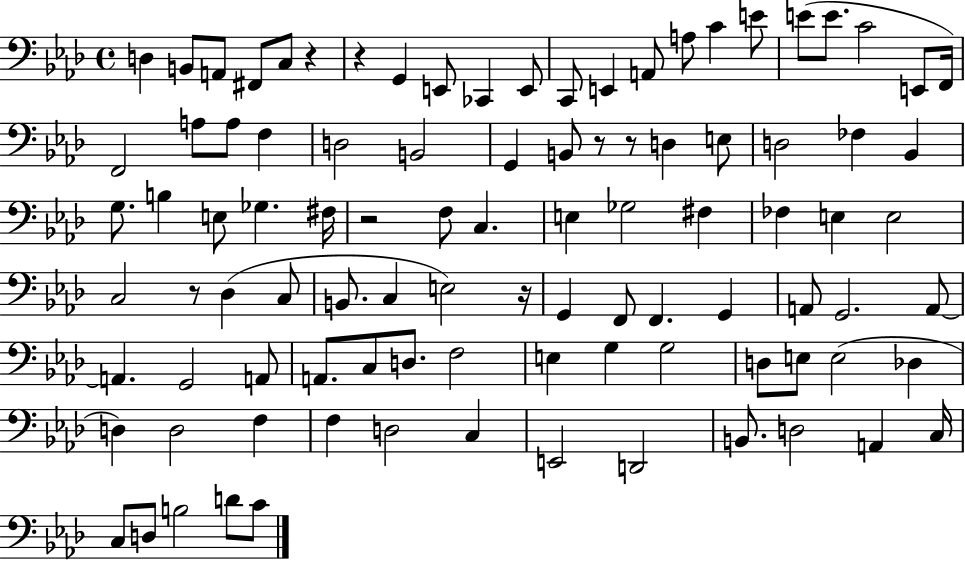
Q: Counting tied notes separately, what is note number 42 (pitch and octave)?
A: Gb3